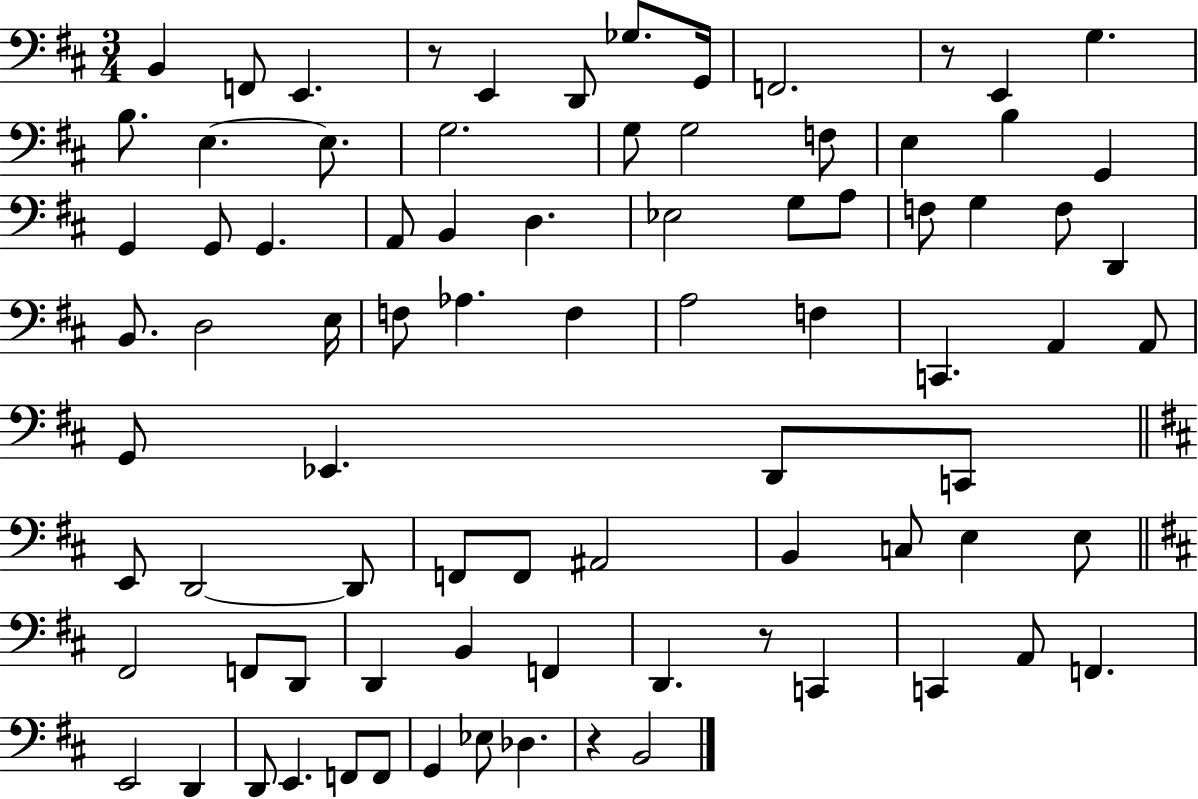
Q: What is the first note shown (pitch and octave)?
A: B2